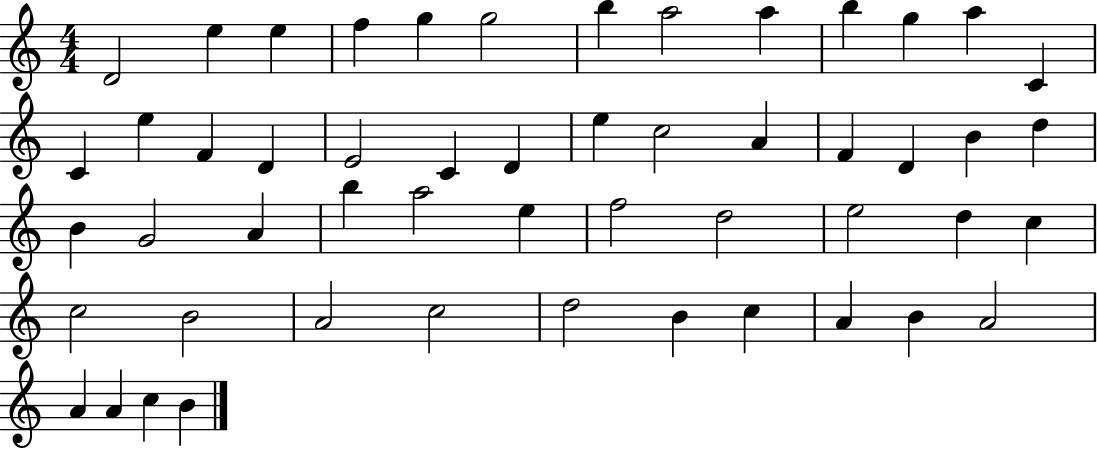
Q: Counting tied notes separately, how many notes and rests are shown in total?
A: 52